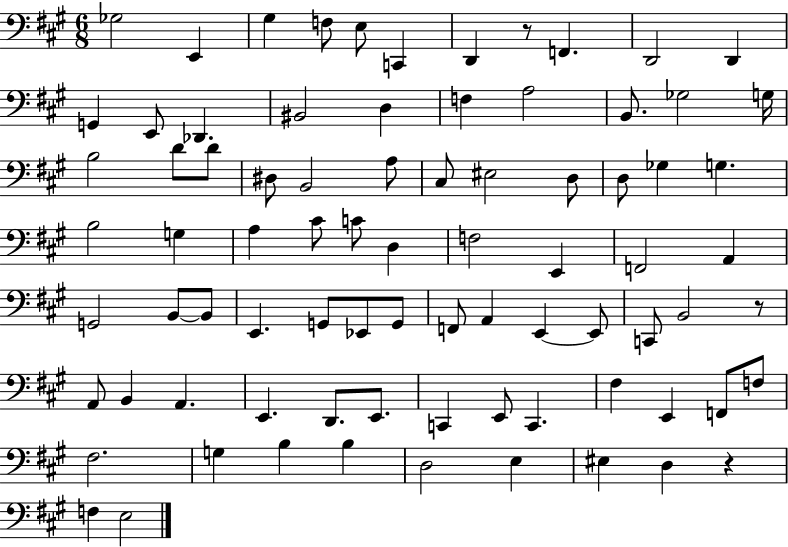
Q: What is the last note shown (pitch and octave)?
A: E3